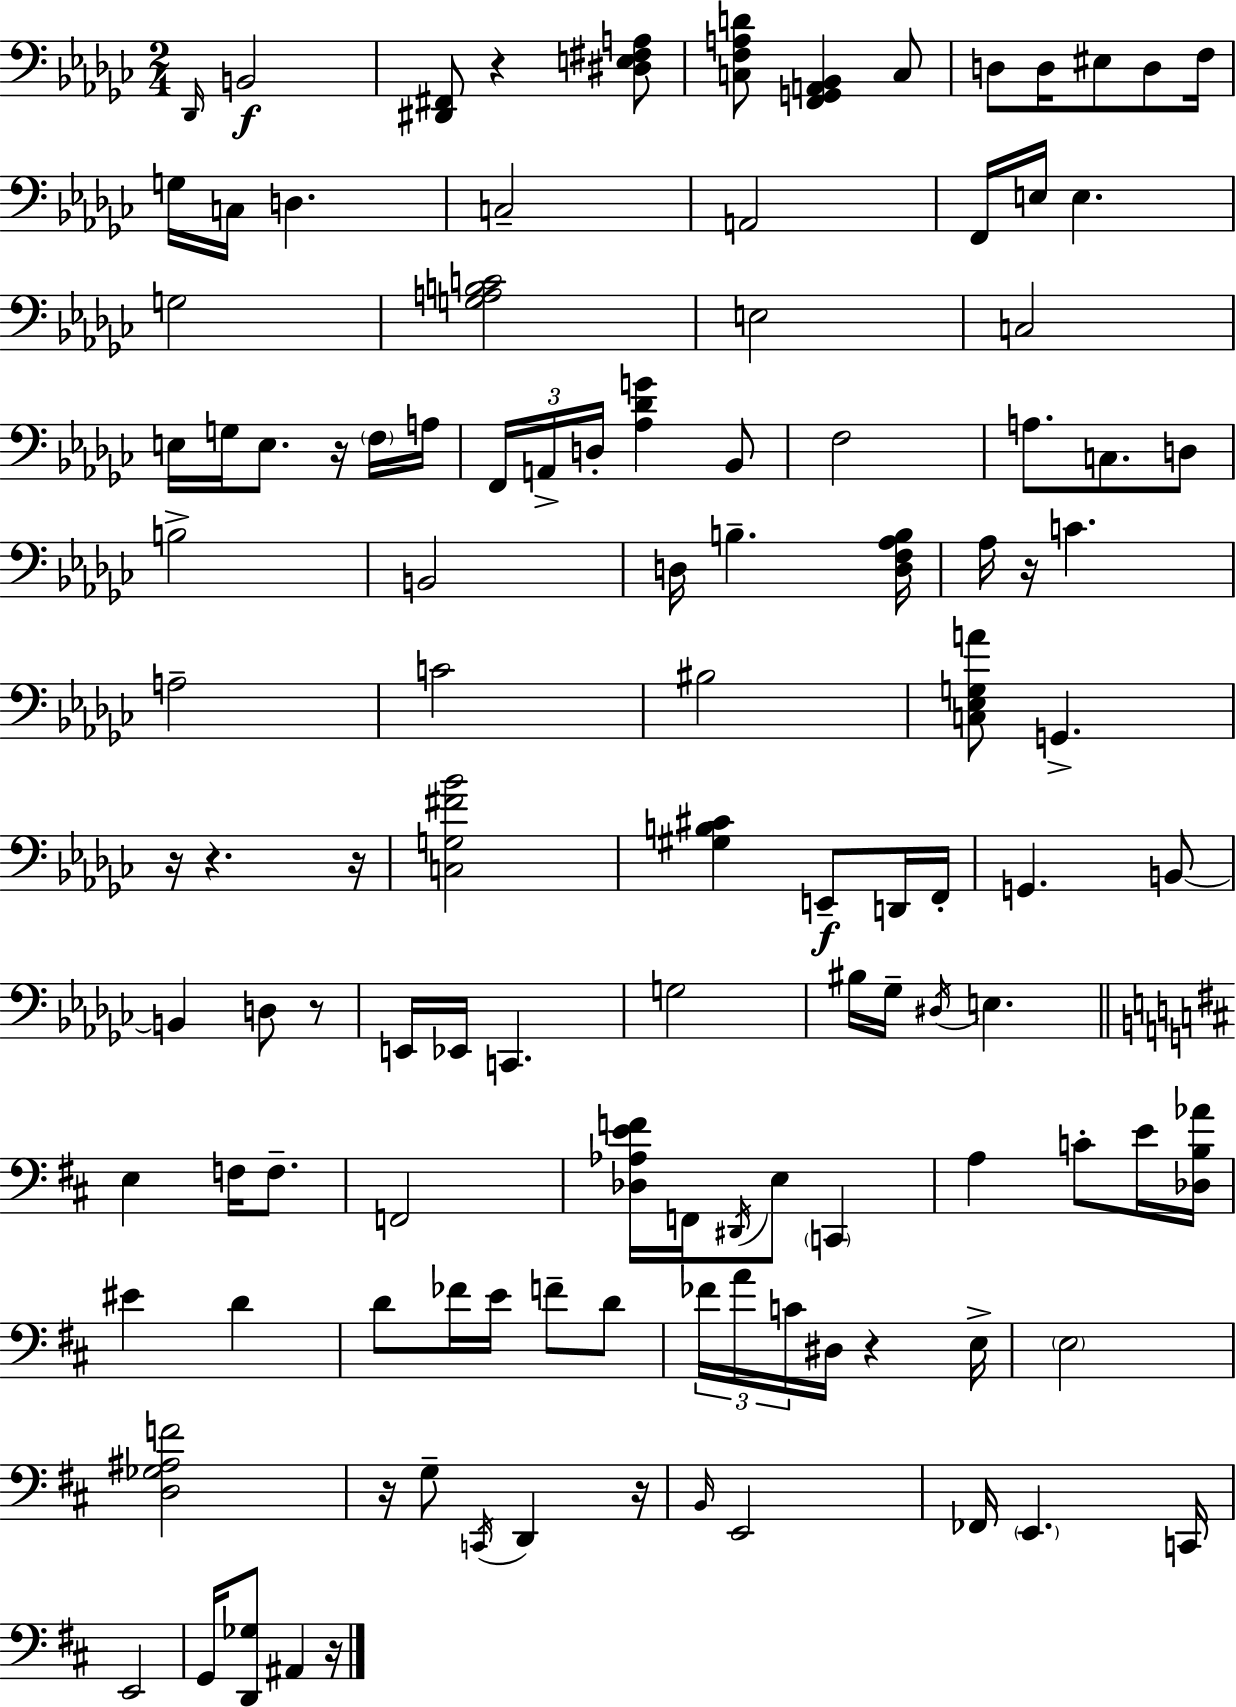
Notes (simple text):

{Db2/s} B2/h [D#2,F#2]/e R/q [D#3,E3,F#3,A3]/e [C3,F3,A3,D4]/e [F2,G2,A2,Bb2]/q C3/e D3/e D3/s E#3/e D3/e F3/s G3/s C3/s D3/q. C3/h A2/h F2/s E3/s E3/q. G3/h [G3,A3,B3,C4]/h E3/h C3/h E3/s G3/s E3/e. R/s F3/s A3/s 3(F2/s A2/s D3/s) [Ab3,Db4,G4]/q Bb2/e F3/h A3/e. C3/e. D3/e B3/h B2/h D3/s B3/q. [D3,F3,Ab3,B3]/s Ab3/s R/s C4/q. A3/h C4/h B#3/h [C3,Eb3,G3,A4]/e G2/q. R/s R/q. R/s [C3,G3,F#4,Bb4]/h [G#3,B3,C#4]/q E2/e D2/s F2/s G2/q. B2/e B2/q D3/e R/e E2/s Eb2/s C2/q. G3/h B#3/s Gb3/s {D#3/s} E3/q. E3/q F3/s F3/e. F2/h [Db3,Ab3,E4,F4]/s F2/s {D#2/s} E3/e C2/q A3/q C4/e E4/s [Db3,B3,Ab4]/s E#4/q D4/q D4/e Fb4/s E4/s F4/e D4/e 3(Fb4/s A4/s C4/s) D#3/s R/q E3/s E3/h [D3,Gb3,A#3,F4]/h R/s G3/e {C2/s} D2/q R/s {B2/s} E2/h Fb2/s E2/q. C2/s E2/h G2/s [D2,Gb3]/e A#2/q R/s